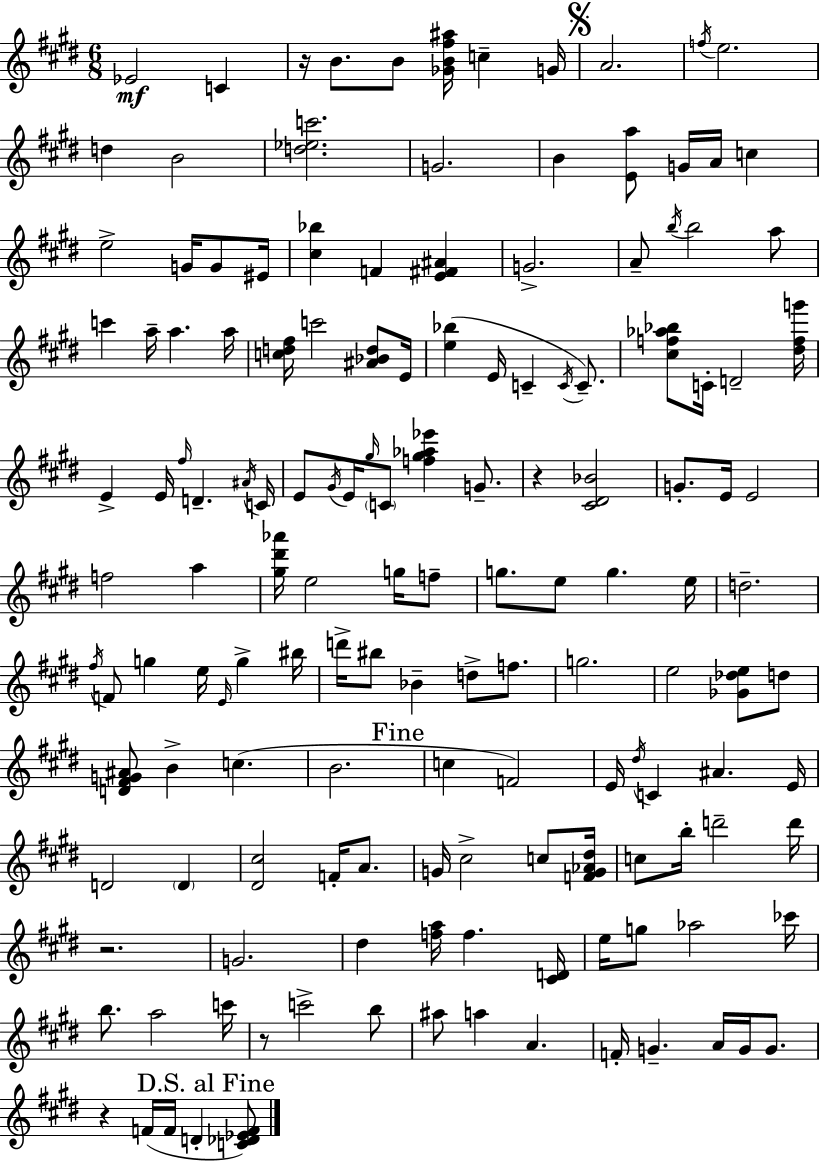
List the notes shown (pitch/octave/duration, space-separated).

Eb4/h C4/q R/s B4/e. B4/e [Gb4,B4,F#5,A#5]/s C5/q G4/s A4/h. {F5/s} E5/h. D5/q B4/h [D5,Eb5,C6]/h. G4/h. B4/q [E4,A5]/e G4/s A4/s C5/q E5/h G4/s G4/e E#4/s [C#5,Bb5]/q F4/q [E4,F#4,A#4]/q G4/h. A4/e {B5/s} B5/h A5/e C6/q A5/s A5/q. A5/s [C5,D5,F#5]/s C6/h [A#4,Bb4,D5]/e E4/s [E5,Bb5]/q E4/s C4/q {C4/s} C4/e. [C#5,F5,Ab5,Bb5]/e C4/s D4/h [D#5,F5,G6]/s E4/q E4/s {F#5/s} D4/q. {A#4/s} C4/s E4/e {G#4/s} E4/s {G#5/s} C4/e [F5,G#5,Ab5,Eb6]/q G4/e. R/q [C#4,D#4,Bb4]/h G4/e. E4/s E4/h F5/h A5/q [G#5,D#6,Ab6]/s E5/h G5/s F5/e G5/e. E5/e G5/q. E5/s D5/h. {F#5/s} F4/e G5/q E5/s {E4/s} G5/q B#5/s D6/s B#5/e Bb4/q D5/e F5/e. G5/h. E5/h [Gb4,Db5,E5]/e D5/e [D4,F#4,G4,A#4]/e B4/q C5/q. B4/h. C5/q F4/h E4/s {D#5/s} C4/q A#4/q. E4/s D4/h D4/q [D#4,C#5]/h F4/s A4/e. G4/s C#5/h C5/e [F4,G4,Ab4,D#5]/s C5/e B5/s D6/h D6/s R/h. G4/h. D#5/q [F5,A5]/s F5/q. [C#4,D4]/s E5/s G5/e Ab5/h Cb6/s B5/e. A5/h C6/s R/e C6/h B5/e A#5/e A5/q A4/q. F4/s G4/q. A4/s G4/s G4/e. R/q F4/s F4/s D4/q [C4,Db4,Eb4,F4]/e